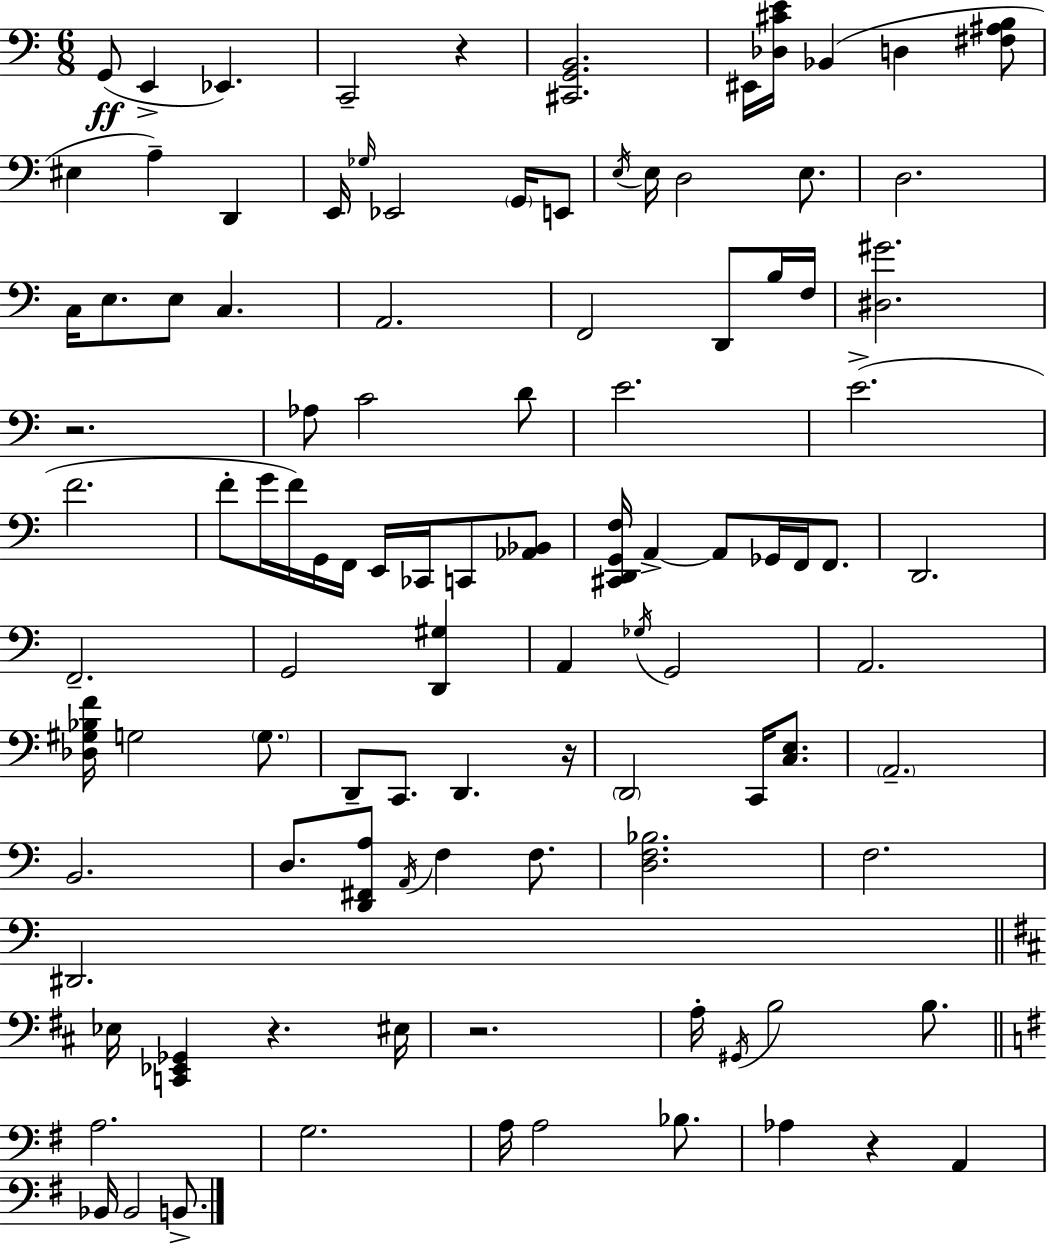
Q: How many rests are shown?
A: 6